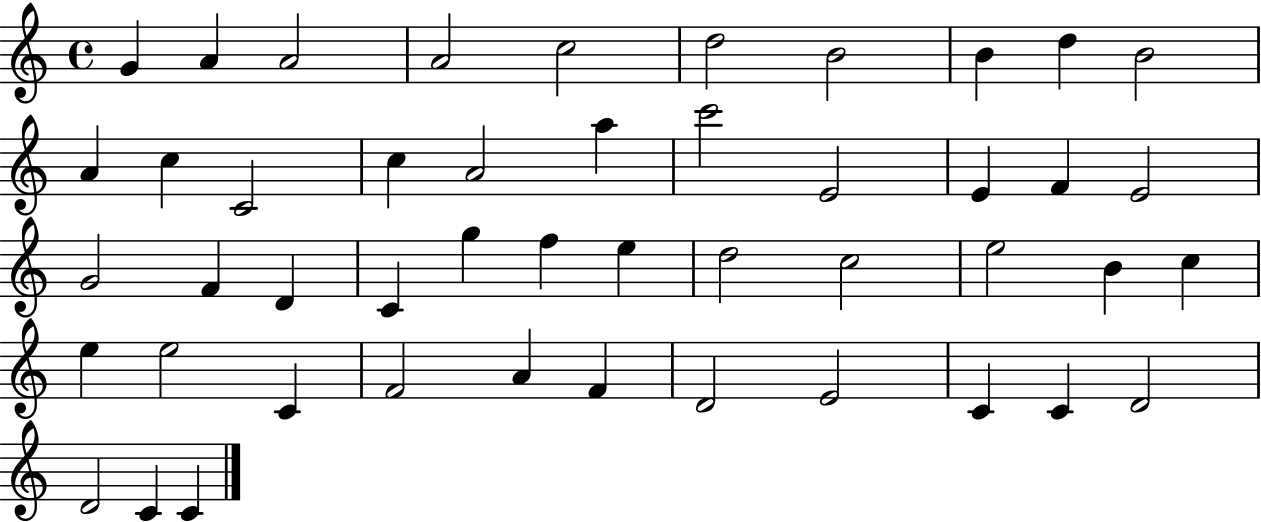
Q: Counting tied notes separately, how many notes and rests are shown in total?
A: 47